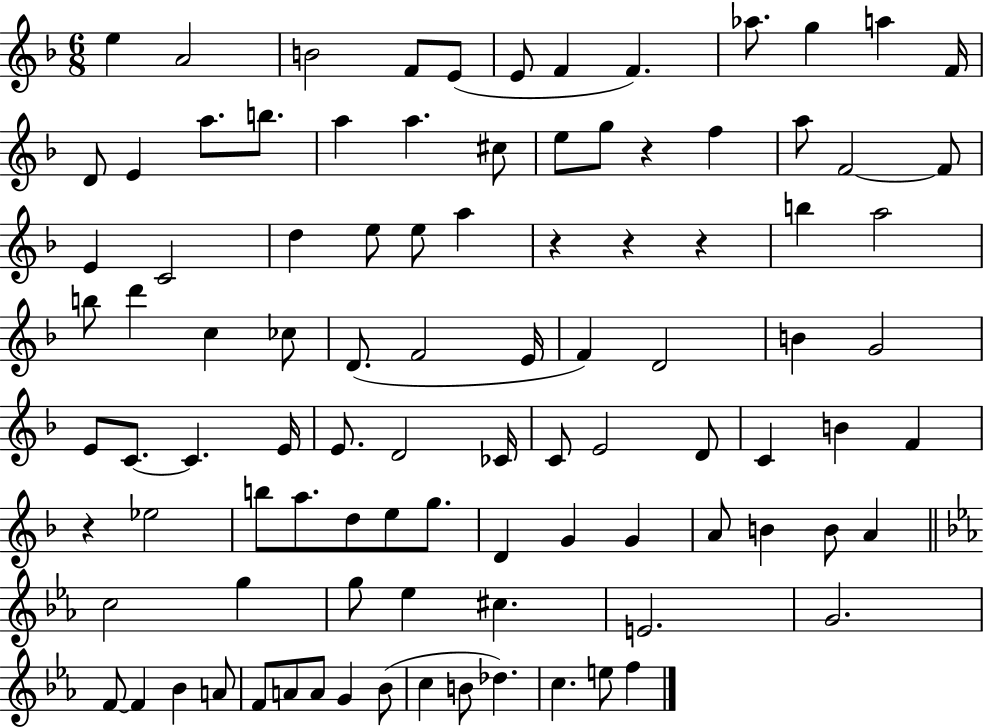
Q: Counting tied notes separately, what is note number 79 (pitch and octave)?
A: F4